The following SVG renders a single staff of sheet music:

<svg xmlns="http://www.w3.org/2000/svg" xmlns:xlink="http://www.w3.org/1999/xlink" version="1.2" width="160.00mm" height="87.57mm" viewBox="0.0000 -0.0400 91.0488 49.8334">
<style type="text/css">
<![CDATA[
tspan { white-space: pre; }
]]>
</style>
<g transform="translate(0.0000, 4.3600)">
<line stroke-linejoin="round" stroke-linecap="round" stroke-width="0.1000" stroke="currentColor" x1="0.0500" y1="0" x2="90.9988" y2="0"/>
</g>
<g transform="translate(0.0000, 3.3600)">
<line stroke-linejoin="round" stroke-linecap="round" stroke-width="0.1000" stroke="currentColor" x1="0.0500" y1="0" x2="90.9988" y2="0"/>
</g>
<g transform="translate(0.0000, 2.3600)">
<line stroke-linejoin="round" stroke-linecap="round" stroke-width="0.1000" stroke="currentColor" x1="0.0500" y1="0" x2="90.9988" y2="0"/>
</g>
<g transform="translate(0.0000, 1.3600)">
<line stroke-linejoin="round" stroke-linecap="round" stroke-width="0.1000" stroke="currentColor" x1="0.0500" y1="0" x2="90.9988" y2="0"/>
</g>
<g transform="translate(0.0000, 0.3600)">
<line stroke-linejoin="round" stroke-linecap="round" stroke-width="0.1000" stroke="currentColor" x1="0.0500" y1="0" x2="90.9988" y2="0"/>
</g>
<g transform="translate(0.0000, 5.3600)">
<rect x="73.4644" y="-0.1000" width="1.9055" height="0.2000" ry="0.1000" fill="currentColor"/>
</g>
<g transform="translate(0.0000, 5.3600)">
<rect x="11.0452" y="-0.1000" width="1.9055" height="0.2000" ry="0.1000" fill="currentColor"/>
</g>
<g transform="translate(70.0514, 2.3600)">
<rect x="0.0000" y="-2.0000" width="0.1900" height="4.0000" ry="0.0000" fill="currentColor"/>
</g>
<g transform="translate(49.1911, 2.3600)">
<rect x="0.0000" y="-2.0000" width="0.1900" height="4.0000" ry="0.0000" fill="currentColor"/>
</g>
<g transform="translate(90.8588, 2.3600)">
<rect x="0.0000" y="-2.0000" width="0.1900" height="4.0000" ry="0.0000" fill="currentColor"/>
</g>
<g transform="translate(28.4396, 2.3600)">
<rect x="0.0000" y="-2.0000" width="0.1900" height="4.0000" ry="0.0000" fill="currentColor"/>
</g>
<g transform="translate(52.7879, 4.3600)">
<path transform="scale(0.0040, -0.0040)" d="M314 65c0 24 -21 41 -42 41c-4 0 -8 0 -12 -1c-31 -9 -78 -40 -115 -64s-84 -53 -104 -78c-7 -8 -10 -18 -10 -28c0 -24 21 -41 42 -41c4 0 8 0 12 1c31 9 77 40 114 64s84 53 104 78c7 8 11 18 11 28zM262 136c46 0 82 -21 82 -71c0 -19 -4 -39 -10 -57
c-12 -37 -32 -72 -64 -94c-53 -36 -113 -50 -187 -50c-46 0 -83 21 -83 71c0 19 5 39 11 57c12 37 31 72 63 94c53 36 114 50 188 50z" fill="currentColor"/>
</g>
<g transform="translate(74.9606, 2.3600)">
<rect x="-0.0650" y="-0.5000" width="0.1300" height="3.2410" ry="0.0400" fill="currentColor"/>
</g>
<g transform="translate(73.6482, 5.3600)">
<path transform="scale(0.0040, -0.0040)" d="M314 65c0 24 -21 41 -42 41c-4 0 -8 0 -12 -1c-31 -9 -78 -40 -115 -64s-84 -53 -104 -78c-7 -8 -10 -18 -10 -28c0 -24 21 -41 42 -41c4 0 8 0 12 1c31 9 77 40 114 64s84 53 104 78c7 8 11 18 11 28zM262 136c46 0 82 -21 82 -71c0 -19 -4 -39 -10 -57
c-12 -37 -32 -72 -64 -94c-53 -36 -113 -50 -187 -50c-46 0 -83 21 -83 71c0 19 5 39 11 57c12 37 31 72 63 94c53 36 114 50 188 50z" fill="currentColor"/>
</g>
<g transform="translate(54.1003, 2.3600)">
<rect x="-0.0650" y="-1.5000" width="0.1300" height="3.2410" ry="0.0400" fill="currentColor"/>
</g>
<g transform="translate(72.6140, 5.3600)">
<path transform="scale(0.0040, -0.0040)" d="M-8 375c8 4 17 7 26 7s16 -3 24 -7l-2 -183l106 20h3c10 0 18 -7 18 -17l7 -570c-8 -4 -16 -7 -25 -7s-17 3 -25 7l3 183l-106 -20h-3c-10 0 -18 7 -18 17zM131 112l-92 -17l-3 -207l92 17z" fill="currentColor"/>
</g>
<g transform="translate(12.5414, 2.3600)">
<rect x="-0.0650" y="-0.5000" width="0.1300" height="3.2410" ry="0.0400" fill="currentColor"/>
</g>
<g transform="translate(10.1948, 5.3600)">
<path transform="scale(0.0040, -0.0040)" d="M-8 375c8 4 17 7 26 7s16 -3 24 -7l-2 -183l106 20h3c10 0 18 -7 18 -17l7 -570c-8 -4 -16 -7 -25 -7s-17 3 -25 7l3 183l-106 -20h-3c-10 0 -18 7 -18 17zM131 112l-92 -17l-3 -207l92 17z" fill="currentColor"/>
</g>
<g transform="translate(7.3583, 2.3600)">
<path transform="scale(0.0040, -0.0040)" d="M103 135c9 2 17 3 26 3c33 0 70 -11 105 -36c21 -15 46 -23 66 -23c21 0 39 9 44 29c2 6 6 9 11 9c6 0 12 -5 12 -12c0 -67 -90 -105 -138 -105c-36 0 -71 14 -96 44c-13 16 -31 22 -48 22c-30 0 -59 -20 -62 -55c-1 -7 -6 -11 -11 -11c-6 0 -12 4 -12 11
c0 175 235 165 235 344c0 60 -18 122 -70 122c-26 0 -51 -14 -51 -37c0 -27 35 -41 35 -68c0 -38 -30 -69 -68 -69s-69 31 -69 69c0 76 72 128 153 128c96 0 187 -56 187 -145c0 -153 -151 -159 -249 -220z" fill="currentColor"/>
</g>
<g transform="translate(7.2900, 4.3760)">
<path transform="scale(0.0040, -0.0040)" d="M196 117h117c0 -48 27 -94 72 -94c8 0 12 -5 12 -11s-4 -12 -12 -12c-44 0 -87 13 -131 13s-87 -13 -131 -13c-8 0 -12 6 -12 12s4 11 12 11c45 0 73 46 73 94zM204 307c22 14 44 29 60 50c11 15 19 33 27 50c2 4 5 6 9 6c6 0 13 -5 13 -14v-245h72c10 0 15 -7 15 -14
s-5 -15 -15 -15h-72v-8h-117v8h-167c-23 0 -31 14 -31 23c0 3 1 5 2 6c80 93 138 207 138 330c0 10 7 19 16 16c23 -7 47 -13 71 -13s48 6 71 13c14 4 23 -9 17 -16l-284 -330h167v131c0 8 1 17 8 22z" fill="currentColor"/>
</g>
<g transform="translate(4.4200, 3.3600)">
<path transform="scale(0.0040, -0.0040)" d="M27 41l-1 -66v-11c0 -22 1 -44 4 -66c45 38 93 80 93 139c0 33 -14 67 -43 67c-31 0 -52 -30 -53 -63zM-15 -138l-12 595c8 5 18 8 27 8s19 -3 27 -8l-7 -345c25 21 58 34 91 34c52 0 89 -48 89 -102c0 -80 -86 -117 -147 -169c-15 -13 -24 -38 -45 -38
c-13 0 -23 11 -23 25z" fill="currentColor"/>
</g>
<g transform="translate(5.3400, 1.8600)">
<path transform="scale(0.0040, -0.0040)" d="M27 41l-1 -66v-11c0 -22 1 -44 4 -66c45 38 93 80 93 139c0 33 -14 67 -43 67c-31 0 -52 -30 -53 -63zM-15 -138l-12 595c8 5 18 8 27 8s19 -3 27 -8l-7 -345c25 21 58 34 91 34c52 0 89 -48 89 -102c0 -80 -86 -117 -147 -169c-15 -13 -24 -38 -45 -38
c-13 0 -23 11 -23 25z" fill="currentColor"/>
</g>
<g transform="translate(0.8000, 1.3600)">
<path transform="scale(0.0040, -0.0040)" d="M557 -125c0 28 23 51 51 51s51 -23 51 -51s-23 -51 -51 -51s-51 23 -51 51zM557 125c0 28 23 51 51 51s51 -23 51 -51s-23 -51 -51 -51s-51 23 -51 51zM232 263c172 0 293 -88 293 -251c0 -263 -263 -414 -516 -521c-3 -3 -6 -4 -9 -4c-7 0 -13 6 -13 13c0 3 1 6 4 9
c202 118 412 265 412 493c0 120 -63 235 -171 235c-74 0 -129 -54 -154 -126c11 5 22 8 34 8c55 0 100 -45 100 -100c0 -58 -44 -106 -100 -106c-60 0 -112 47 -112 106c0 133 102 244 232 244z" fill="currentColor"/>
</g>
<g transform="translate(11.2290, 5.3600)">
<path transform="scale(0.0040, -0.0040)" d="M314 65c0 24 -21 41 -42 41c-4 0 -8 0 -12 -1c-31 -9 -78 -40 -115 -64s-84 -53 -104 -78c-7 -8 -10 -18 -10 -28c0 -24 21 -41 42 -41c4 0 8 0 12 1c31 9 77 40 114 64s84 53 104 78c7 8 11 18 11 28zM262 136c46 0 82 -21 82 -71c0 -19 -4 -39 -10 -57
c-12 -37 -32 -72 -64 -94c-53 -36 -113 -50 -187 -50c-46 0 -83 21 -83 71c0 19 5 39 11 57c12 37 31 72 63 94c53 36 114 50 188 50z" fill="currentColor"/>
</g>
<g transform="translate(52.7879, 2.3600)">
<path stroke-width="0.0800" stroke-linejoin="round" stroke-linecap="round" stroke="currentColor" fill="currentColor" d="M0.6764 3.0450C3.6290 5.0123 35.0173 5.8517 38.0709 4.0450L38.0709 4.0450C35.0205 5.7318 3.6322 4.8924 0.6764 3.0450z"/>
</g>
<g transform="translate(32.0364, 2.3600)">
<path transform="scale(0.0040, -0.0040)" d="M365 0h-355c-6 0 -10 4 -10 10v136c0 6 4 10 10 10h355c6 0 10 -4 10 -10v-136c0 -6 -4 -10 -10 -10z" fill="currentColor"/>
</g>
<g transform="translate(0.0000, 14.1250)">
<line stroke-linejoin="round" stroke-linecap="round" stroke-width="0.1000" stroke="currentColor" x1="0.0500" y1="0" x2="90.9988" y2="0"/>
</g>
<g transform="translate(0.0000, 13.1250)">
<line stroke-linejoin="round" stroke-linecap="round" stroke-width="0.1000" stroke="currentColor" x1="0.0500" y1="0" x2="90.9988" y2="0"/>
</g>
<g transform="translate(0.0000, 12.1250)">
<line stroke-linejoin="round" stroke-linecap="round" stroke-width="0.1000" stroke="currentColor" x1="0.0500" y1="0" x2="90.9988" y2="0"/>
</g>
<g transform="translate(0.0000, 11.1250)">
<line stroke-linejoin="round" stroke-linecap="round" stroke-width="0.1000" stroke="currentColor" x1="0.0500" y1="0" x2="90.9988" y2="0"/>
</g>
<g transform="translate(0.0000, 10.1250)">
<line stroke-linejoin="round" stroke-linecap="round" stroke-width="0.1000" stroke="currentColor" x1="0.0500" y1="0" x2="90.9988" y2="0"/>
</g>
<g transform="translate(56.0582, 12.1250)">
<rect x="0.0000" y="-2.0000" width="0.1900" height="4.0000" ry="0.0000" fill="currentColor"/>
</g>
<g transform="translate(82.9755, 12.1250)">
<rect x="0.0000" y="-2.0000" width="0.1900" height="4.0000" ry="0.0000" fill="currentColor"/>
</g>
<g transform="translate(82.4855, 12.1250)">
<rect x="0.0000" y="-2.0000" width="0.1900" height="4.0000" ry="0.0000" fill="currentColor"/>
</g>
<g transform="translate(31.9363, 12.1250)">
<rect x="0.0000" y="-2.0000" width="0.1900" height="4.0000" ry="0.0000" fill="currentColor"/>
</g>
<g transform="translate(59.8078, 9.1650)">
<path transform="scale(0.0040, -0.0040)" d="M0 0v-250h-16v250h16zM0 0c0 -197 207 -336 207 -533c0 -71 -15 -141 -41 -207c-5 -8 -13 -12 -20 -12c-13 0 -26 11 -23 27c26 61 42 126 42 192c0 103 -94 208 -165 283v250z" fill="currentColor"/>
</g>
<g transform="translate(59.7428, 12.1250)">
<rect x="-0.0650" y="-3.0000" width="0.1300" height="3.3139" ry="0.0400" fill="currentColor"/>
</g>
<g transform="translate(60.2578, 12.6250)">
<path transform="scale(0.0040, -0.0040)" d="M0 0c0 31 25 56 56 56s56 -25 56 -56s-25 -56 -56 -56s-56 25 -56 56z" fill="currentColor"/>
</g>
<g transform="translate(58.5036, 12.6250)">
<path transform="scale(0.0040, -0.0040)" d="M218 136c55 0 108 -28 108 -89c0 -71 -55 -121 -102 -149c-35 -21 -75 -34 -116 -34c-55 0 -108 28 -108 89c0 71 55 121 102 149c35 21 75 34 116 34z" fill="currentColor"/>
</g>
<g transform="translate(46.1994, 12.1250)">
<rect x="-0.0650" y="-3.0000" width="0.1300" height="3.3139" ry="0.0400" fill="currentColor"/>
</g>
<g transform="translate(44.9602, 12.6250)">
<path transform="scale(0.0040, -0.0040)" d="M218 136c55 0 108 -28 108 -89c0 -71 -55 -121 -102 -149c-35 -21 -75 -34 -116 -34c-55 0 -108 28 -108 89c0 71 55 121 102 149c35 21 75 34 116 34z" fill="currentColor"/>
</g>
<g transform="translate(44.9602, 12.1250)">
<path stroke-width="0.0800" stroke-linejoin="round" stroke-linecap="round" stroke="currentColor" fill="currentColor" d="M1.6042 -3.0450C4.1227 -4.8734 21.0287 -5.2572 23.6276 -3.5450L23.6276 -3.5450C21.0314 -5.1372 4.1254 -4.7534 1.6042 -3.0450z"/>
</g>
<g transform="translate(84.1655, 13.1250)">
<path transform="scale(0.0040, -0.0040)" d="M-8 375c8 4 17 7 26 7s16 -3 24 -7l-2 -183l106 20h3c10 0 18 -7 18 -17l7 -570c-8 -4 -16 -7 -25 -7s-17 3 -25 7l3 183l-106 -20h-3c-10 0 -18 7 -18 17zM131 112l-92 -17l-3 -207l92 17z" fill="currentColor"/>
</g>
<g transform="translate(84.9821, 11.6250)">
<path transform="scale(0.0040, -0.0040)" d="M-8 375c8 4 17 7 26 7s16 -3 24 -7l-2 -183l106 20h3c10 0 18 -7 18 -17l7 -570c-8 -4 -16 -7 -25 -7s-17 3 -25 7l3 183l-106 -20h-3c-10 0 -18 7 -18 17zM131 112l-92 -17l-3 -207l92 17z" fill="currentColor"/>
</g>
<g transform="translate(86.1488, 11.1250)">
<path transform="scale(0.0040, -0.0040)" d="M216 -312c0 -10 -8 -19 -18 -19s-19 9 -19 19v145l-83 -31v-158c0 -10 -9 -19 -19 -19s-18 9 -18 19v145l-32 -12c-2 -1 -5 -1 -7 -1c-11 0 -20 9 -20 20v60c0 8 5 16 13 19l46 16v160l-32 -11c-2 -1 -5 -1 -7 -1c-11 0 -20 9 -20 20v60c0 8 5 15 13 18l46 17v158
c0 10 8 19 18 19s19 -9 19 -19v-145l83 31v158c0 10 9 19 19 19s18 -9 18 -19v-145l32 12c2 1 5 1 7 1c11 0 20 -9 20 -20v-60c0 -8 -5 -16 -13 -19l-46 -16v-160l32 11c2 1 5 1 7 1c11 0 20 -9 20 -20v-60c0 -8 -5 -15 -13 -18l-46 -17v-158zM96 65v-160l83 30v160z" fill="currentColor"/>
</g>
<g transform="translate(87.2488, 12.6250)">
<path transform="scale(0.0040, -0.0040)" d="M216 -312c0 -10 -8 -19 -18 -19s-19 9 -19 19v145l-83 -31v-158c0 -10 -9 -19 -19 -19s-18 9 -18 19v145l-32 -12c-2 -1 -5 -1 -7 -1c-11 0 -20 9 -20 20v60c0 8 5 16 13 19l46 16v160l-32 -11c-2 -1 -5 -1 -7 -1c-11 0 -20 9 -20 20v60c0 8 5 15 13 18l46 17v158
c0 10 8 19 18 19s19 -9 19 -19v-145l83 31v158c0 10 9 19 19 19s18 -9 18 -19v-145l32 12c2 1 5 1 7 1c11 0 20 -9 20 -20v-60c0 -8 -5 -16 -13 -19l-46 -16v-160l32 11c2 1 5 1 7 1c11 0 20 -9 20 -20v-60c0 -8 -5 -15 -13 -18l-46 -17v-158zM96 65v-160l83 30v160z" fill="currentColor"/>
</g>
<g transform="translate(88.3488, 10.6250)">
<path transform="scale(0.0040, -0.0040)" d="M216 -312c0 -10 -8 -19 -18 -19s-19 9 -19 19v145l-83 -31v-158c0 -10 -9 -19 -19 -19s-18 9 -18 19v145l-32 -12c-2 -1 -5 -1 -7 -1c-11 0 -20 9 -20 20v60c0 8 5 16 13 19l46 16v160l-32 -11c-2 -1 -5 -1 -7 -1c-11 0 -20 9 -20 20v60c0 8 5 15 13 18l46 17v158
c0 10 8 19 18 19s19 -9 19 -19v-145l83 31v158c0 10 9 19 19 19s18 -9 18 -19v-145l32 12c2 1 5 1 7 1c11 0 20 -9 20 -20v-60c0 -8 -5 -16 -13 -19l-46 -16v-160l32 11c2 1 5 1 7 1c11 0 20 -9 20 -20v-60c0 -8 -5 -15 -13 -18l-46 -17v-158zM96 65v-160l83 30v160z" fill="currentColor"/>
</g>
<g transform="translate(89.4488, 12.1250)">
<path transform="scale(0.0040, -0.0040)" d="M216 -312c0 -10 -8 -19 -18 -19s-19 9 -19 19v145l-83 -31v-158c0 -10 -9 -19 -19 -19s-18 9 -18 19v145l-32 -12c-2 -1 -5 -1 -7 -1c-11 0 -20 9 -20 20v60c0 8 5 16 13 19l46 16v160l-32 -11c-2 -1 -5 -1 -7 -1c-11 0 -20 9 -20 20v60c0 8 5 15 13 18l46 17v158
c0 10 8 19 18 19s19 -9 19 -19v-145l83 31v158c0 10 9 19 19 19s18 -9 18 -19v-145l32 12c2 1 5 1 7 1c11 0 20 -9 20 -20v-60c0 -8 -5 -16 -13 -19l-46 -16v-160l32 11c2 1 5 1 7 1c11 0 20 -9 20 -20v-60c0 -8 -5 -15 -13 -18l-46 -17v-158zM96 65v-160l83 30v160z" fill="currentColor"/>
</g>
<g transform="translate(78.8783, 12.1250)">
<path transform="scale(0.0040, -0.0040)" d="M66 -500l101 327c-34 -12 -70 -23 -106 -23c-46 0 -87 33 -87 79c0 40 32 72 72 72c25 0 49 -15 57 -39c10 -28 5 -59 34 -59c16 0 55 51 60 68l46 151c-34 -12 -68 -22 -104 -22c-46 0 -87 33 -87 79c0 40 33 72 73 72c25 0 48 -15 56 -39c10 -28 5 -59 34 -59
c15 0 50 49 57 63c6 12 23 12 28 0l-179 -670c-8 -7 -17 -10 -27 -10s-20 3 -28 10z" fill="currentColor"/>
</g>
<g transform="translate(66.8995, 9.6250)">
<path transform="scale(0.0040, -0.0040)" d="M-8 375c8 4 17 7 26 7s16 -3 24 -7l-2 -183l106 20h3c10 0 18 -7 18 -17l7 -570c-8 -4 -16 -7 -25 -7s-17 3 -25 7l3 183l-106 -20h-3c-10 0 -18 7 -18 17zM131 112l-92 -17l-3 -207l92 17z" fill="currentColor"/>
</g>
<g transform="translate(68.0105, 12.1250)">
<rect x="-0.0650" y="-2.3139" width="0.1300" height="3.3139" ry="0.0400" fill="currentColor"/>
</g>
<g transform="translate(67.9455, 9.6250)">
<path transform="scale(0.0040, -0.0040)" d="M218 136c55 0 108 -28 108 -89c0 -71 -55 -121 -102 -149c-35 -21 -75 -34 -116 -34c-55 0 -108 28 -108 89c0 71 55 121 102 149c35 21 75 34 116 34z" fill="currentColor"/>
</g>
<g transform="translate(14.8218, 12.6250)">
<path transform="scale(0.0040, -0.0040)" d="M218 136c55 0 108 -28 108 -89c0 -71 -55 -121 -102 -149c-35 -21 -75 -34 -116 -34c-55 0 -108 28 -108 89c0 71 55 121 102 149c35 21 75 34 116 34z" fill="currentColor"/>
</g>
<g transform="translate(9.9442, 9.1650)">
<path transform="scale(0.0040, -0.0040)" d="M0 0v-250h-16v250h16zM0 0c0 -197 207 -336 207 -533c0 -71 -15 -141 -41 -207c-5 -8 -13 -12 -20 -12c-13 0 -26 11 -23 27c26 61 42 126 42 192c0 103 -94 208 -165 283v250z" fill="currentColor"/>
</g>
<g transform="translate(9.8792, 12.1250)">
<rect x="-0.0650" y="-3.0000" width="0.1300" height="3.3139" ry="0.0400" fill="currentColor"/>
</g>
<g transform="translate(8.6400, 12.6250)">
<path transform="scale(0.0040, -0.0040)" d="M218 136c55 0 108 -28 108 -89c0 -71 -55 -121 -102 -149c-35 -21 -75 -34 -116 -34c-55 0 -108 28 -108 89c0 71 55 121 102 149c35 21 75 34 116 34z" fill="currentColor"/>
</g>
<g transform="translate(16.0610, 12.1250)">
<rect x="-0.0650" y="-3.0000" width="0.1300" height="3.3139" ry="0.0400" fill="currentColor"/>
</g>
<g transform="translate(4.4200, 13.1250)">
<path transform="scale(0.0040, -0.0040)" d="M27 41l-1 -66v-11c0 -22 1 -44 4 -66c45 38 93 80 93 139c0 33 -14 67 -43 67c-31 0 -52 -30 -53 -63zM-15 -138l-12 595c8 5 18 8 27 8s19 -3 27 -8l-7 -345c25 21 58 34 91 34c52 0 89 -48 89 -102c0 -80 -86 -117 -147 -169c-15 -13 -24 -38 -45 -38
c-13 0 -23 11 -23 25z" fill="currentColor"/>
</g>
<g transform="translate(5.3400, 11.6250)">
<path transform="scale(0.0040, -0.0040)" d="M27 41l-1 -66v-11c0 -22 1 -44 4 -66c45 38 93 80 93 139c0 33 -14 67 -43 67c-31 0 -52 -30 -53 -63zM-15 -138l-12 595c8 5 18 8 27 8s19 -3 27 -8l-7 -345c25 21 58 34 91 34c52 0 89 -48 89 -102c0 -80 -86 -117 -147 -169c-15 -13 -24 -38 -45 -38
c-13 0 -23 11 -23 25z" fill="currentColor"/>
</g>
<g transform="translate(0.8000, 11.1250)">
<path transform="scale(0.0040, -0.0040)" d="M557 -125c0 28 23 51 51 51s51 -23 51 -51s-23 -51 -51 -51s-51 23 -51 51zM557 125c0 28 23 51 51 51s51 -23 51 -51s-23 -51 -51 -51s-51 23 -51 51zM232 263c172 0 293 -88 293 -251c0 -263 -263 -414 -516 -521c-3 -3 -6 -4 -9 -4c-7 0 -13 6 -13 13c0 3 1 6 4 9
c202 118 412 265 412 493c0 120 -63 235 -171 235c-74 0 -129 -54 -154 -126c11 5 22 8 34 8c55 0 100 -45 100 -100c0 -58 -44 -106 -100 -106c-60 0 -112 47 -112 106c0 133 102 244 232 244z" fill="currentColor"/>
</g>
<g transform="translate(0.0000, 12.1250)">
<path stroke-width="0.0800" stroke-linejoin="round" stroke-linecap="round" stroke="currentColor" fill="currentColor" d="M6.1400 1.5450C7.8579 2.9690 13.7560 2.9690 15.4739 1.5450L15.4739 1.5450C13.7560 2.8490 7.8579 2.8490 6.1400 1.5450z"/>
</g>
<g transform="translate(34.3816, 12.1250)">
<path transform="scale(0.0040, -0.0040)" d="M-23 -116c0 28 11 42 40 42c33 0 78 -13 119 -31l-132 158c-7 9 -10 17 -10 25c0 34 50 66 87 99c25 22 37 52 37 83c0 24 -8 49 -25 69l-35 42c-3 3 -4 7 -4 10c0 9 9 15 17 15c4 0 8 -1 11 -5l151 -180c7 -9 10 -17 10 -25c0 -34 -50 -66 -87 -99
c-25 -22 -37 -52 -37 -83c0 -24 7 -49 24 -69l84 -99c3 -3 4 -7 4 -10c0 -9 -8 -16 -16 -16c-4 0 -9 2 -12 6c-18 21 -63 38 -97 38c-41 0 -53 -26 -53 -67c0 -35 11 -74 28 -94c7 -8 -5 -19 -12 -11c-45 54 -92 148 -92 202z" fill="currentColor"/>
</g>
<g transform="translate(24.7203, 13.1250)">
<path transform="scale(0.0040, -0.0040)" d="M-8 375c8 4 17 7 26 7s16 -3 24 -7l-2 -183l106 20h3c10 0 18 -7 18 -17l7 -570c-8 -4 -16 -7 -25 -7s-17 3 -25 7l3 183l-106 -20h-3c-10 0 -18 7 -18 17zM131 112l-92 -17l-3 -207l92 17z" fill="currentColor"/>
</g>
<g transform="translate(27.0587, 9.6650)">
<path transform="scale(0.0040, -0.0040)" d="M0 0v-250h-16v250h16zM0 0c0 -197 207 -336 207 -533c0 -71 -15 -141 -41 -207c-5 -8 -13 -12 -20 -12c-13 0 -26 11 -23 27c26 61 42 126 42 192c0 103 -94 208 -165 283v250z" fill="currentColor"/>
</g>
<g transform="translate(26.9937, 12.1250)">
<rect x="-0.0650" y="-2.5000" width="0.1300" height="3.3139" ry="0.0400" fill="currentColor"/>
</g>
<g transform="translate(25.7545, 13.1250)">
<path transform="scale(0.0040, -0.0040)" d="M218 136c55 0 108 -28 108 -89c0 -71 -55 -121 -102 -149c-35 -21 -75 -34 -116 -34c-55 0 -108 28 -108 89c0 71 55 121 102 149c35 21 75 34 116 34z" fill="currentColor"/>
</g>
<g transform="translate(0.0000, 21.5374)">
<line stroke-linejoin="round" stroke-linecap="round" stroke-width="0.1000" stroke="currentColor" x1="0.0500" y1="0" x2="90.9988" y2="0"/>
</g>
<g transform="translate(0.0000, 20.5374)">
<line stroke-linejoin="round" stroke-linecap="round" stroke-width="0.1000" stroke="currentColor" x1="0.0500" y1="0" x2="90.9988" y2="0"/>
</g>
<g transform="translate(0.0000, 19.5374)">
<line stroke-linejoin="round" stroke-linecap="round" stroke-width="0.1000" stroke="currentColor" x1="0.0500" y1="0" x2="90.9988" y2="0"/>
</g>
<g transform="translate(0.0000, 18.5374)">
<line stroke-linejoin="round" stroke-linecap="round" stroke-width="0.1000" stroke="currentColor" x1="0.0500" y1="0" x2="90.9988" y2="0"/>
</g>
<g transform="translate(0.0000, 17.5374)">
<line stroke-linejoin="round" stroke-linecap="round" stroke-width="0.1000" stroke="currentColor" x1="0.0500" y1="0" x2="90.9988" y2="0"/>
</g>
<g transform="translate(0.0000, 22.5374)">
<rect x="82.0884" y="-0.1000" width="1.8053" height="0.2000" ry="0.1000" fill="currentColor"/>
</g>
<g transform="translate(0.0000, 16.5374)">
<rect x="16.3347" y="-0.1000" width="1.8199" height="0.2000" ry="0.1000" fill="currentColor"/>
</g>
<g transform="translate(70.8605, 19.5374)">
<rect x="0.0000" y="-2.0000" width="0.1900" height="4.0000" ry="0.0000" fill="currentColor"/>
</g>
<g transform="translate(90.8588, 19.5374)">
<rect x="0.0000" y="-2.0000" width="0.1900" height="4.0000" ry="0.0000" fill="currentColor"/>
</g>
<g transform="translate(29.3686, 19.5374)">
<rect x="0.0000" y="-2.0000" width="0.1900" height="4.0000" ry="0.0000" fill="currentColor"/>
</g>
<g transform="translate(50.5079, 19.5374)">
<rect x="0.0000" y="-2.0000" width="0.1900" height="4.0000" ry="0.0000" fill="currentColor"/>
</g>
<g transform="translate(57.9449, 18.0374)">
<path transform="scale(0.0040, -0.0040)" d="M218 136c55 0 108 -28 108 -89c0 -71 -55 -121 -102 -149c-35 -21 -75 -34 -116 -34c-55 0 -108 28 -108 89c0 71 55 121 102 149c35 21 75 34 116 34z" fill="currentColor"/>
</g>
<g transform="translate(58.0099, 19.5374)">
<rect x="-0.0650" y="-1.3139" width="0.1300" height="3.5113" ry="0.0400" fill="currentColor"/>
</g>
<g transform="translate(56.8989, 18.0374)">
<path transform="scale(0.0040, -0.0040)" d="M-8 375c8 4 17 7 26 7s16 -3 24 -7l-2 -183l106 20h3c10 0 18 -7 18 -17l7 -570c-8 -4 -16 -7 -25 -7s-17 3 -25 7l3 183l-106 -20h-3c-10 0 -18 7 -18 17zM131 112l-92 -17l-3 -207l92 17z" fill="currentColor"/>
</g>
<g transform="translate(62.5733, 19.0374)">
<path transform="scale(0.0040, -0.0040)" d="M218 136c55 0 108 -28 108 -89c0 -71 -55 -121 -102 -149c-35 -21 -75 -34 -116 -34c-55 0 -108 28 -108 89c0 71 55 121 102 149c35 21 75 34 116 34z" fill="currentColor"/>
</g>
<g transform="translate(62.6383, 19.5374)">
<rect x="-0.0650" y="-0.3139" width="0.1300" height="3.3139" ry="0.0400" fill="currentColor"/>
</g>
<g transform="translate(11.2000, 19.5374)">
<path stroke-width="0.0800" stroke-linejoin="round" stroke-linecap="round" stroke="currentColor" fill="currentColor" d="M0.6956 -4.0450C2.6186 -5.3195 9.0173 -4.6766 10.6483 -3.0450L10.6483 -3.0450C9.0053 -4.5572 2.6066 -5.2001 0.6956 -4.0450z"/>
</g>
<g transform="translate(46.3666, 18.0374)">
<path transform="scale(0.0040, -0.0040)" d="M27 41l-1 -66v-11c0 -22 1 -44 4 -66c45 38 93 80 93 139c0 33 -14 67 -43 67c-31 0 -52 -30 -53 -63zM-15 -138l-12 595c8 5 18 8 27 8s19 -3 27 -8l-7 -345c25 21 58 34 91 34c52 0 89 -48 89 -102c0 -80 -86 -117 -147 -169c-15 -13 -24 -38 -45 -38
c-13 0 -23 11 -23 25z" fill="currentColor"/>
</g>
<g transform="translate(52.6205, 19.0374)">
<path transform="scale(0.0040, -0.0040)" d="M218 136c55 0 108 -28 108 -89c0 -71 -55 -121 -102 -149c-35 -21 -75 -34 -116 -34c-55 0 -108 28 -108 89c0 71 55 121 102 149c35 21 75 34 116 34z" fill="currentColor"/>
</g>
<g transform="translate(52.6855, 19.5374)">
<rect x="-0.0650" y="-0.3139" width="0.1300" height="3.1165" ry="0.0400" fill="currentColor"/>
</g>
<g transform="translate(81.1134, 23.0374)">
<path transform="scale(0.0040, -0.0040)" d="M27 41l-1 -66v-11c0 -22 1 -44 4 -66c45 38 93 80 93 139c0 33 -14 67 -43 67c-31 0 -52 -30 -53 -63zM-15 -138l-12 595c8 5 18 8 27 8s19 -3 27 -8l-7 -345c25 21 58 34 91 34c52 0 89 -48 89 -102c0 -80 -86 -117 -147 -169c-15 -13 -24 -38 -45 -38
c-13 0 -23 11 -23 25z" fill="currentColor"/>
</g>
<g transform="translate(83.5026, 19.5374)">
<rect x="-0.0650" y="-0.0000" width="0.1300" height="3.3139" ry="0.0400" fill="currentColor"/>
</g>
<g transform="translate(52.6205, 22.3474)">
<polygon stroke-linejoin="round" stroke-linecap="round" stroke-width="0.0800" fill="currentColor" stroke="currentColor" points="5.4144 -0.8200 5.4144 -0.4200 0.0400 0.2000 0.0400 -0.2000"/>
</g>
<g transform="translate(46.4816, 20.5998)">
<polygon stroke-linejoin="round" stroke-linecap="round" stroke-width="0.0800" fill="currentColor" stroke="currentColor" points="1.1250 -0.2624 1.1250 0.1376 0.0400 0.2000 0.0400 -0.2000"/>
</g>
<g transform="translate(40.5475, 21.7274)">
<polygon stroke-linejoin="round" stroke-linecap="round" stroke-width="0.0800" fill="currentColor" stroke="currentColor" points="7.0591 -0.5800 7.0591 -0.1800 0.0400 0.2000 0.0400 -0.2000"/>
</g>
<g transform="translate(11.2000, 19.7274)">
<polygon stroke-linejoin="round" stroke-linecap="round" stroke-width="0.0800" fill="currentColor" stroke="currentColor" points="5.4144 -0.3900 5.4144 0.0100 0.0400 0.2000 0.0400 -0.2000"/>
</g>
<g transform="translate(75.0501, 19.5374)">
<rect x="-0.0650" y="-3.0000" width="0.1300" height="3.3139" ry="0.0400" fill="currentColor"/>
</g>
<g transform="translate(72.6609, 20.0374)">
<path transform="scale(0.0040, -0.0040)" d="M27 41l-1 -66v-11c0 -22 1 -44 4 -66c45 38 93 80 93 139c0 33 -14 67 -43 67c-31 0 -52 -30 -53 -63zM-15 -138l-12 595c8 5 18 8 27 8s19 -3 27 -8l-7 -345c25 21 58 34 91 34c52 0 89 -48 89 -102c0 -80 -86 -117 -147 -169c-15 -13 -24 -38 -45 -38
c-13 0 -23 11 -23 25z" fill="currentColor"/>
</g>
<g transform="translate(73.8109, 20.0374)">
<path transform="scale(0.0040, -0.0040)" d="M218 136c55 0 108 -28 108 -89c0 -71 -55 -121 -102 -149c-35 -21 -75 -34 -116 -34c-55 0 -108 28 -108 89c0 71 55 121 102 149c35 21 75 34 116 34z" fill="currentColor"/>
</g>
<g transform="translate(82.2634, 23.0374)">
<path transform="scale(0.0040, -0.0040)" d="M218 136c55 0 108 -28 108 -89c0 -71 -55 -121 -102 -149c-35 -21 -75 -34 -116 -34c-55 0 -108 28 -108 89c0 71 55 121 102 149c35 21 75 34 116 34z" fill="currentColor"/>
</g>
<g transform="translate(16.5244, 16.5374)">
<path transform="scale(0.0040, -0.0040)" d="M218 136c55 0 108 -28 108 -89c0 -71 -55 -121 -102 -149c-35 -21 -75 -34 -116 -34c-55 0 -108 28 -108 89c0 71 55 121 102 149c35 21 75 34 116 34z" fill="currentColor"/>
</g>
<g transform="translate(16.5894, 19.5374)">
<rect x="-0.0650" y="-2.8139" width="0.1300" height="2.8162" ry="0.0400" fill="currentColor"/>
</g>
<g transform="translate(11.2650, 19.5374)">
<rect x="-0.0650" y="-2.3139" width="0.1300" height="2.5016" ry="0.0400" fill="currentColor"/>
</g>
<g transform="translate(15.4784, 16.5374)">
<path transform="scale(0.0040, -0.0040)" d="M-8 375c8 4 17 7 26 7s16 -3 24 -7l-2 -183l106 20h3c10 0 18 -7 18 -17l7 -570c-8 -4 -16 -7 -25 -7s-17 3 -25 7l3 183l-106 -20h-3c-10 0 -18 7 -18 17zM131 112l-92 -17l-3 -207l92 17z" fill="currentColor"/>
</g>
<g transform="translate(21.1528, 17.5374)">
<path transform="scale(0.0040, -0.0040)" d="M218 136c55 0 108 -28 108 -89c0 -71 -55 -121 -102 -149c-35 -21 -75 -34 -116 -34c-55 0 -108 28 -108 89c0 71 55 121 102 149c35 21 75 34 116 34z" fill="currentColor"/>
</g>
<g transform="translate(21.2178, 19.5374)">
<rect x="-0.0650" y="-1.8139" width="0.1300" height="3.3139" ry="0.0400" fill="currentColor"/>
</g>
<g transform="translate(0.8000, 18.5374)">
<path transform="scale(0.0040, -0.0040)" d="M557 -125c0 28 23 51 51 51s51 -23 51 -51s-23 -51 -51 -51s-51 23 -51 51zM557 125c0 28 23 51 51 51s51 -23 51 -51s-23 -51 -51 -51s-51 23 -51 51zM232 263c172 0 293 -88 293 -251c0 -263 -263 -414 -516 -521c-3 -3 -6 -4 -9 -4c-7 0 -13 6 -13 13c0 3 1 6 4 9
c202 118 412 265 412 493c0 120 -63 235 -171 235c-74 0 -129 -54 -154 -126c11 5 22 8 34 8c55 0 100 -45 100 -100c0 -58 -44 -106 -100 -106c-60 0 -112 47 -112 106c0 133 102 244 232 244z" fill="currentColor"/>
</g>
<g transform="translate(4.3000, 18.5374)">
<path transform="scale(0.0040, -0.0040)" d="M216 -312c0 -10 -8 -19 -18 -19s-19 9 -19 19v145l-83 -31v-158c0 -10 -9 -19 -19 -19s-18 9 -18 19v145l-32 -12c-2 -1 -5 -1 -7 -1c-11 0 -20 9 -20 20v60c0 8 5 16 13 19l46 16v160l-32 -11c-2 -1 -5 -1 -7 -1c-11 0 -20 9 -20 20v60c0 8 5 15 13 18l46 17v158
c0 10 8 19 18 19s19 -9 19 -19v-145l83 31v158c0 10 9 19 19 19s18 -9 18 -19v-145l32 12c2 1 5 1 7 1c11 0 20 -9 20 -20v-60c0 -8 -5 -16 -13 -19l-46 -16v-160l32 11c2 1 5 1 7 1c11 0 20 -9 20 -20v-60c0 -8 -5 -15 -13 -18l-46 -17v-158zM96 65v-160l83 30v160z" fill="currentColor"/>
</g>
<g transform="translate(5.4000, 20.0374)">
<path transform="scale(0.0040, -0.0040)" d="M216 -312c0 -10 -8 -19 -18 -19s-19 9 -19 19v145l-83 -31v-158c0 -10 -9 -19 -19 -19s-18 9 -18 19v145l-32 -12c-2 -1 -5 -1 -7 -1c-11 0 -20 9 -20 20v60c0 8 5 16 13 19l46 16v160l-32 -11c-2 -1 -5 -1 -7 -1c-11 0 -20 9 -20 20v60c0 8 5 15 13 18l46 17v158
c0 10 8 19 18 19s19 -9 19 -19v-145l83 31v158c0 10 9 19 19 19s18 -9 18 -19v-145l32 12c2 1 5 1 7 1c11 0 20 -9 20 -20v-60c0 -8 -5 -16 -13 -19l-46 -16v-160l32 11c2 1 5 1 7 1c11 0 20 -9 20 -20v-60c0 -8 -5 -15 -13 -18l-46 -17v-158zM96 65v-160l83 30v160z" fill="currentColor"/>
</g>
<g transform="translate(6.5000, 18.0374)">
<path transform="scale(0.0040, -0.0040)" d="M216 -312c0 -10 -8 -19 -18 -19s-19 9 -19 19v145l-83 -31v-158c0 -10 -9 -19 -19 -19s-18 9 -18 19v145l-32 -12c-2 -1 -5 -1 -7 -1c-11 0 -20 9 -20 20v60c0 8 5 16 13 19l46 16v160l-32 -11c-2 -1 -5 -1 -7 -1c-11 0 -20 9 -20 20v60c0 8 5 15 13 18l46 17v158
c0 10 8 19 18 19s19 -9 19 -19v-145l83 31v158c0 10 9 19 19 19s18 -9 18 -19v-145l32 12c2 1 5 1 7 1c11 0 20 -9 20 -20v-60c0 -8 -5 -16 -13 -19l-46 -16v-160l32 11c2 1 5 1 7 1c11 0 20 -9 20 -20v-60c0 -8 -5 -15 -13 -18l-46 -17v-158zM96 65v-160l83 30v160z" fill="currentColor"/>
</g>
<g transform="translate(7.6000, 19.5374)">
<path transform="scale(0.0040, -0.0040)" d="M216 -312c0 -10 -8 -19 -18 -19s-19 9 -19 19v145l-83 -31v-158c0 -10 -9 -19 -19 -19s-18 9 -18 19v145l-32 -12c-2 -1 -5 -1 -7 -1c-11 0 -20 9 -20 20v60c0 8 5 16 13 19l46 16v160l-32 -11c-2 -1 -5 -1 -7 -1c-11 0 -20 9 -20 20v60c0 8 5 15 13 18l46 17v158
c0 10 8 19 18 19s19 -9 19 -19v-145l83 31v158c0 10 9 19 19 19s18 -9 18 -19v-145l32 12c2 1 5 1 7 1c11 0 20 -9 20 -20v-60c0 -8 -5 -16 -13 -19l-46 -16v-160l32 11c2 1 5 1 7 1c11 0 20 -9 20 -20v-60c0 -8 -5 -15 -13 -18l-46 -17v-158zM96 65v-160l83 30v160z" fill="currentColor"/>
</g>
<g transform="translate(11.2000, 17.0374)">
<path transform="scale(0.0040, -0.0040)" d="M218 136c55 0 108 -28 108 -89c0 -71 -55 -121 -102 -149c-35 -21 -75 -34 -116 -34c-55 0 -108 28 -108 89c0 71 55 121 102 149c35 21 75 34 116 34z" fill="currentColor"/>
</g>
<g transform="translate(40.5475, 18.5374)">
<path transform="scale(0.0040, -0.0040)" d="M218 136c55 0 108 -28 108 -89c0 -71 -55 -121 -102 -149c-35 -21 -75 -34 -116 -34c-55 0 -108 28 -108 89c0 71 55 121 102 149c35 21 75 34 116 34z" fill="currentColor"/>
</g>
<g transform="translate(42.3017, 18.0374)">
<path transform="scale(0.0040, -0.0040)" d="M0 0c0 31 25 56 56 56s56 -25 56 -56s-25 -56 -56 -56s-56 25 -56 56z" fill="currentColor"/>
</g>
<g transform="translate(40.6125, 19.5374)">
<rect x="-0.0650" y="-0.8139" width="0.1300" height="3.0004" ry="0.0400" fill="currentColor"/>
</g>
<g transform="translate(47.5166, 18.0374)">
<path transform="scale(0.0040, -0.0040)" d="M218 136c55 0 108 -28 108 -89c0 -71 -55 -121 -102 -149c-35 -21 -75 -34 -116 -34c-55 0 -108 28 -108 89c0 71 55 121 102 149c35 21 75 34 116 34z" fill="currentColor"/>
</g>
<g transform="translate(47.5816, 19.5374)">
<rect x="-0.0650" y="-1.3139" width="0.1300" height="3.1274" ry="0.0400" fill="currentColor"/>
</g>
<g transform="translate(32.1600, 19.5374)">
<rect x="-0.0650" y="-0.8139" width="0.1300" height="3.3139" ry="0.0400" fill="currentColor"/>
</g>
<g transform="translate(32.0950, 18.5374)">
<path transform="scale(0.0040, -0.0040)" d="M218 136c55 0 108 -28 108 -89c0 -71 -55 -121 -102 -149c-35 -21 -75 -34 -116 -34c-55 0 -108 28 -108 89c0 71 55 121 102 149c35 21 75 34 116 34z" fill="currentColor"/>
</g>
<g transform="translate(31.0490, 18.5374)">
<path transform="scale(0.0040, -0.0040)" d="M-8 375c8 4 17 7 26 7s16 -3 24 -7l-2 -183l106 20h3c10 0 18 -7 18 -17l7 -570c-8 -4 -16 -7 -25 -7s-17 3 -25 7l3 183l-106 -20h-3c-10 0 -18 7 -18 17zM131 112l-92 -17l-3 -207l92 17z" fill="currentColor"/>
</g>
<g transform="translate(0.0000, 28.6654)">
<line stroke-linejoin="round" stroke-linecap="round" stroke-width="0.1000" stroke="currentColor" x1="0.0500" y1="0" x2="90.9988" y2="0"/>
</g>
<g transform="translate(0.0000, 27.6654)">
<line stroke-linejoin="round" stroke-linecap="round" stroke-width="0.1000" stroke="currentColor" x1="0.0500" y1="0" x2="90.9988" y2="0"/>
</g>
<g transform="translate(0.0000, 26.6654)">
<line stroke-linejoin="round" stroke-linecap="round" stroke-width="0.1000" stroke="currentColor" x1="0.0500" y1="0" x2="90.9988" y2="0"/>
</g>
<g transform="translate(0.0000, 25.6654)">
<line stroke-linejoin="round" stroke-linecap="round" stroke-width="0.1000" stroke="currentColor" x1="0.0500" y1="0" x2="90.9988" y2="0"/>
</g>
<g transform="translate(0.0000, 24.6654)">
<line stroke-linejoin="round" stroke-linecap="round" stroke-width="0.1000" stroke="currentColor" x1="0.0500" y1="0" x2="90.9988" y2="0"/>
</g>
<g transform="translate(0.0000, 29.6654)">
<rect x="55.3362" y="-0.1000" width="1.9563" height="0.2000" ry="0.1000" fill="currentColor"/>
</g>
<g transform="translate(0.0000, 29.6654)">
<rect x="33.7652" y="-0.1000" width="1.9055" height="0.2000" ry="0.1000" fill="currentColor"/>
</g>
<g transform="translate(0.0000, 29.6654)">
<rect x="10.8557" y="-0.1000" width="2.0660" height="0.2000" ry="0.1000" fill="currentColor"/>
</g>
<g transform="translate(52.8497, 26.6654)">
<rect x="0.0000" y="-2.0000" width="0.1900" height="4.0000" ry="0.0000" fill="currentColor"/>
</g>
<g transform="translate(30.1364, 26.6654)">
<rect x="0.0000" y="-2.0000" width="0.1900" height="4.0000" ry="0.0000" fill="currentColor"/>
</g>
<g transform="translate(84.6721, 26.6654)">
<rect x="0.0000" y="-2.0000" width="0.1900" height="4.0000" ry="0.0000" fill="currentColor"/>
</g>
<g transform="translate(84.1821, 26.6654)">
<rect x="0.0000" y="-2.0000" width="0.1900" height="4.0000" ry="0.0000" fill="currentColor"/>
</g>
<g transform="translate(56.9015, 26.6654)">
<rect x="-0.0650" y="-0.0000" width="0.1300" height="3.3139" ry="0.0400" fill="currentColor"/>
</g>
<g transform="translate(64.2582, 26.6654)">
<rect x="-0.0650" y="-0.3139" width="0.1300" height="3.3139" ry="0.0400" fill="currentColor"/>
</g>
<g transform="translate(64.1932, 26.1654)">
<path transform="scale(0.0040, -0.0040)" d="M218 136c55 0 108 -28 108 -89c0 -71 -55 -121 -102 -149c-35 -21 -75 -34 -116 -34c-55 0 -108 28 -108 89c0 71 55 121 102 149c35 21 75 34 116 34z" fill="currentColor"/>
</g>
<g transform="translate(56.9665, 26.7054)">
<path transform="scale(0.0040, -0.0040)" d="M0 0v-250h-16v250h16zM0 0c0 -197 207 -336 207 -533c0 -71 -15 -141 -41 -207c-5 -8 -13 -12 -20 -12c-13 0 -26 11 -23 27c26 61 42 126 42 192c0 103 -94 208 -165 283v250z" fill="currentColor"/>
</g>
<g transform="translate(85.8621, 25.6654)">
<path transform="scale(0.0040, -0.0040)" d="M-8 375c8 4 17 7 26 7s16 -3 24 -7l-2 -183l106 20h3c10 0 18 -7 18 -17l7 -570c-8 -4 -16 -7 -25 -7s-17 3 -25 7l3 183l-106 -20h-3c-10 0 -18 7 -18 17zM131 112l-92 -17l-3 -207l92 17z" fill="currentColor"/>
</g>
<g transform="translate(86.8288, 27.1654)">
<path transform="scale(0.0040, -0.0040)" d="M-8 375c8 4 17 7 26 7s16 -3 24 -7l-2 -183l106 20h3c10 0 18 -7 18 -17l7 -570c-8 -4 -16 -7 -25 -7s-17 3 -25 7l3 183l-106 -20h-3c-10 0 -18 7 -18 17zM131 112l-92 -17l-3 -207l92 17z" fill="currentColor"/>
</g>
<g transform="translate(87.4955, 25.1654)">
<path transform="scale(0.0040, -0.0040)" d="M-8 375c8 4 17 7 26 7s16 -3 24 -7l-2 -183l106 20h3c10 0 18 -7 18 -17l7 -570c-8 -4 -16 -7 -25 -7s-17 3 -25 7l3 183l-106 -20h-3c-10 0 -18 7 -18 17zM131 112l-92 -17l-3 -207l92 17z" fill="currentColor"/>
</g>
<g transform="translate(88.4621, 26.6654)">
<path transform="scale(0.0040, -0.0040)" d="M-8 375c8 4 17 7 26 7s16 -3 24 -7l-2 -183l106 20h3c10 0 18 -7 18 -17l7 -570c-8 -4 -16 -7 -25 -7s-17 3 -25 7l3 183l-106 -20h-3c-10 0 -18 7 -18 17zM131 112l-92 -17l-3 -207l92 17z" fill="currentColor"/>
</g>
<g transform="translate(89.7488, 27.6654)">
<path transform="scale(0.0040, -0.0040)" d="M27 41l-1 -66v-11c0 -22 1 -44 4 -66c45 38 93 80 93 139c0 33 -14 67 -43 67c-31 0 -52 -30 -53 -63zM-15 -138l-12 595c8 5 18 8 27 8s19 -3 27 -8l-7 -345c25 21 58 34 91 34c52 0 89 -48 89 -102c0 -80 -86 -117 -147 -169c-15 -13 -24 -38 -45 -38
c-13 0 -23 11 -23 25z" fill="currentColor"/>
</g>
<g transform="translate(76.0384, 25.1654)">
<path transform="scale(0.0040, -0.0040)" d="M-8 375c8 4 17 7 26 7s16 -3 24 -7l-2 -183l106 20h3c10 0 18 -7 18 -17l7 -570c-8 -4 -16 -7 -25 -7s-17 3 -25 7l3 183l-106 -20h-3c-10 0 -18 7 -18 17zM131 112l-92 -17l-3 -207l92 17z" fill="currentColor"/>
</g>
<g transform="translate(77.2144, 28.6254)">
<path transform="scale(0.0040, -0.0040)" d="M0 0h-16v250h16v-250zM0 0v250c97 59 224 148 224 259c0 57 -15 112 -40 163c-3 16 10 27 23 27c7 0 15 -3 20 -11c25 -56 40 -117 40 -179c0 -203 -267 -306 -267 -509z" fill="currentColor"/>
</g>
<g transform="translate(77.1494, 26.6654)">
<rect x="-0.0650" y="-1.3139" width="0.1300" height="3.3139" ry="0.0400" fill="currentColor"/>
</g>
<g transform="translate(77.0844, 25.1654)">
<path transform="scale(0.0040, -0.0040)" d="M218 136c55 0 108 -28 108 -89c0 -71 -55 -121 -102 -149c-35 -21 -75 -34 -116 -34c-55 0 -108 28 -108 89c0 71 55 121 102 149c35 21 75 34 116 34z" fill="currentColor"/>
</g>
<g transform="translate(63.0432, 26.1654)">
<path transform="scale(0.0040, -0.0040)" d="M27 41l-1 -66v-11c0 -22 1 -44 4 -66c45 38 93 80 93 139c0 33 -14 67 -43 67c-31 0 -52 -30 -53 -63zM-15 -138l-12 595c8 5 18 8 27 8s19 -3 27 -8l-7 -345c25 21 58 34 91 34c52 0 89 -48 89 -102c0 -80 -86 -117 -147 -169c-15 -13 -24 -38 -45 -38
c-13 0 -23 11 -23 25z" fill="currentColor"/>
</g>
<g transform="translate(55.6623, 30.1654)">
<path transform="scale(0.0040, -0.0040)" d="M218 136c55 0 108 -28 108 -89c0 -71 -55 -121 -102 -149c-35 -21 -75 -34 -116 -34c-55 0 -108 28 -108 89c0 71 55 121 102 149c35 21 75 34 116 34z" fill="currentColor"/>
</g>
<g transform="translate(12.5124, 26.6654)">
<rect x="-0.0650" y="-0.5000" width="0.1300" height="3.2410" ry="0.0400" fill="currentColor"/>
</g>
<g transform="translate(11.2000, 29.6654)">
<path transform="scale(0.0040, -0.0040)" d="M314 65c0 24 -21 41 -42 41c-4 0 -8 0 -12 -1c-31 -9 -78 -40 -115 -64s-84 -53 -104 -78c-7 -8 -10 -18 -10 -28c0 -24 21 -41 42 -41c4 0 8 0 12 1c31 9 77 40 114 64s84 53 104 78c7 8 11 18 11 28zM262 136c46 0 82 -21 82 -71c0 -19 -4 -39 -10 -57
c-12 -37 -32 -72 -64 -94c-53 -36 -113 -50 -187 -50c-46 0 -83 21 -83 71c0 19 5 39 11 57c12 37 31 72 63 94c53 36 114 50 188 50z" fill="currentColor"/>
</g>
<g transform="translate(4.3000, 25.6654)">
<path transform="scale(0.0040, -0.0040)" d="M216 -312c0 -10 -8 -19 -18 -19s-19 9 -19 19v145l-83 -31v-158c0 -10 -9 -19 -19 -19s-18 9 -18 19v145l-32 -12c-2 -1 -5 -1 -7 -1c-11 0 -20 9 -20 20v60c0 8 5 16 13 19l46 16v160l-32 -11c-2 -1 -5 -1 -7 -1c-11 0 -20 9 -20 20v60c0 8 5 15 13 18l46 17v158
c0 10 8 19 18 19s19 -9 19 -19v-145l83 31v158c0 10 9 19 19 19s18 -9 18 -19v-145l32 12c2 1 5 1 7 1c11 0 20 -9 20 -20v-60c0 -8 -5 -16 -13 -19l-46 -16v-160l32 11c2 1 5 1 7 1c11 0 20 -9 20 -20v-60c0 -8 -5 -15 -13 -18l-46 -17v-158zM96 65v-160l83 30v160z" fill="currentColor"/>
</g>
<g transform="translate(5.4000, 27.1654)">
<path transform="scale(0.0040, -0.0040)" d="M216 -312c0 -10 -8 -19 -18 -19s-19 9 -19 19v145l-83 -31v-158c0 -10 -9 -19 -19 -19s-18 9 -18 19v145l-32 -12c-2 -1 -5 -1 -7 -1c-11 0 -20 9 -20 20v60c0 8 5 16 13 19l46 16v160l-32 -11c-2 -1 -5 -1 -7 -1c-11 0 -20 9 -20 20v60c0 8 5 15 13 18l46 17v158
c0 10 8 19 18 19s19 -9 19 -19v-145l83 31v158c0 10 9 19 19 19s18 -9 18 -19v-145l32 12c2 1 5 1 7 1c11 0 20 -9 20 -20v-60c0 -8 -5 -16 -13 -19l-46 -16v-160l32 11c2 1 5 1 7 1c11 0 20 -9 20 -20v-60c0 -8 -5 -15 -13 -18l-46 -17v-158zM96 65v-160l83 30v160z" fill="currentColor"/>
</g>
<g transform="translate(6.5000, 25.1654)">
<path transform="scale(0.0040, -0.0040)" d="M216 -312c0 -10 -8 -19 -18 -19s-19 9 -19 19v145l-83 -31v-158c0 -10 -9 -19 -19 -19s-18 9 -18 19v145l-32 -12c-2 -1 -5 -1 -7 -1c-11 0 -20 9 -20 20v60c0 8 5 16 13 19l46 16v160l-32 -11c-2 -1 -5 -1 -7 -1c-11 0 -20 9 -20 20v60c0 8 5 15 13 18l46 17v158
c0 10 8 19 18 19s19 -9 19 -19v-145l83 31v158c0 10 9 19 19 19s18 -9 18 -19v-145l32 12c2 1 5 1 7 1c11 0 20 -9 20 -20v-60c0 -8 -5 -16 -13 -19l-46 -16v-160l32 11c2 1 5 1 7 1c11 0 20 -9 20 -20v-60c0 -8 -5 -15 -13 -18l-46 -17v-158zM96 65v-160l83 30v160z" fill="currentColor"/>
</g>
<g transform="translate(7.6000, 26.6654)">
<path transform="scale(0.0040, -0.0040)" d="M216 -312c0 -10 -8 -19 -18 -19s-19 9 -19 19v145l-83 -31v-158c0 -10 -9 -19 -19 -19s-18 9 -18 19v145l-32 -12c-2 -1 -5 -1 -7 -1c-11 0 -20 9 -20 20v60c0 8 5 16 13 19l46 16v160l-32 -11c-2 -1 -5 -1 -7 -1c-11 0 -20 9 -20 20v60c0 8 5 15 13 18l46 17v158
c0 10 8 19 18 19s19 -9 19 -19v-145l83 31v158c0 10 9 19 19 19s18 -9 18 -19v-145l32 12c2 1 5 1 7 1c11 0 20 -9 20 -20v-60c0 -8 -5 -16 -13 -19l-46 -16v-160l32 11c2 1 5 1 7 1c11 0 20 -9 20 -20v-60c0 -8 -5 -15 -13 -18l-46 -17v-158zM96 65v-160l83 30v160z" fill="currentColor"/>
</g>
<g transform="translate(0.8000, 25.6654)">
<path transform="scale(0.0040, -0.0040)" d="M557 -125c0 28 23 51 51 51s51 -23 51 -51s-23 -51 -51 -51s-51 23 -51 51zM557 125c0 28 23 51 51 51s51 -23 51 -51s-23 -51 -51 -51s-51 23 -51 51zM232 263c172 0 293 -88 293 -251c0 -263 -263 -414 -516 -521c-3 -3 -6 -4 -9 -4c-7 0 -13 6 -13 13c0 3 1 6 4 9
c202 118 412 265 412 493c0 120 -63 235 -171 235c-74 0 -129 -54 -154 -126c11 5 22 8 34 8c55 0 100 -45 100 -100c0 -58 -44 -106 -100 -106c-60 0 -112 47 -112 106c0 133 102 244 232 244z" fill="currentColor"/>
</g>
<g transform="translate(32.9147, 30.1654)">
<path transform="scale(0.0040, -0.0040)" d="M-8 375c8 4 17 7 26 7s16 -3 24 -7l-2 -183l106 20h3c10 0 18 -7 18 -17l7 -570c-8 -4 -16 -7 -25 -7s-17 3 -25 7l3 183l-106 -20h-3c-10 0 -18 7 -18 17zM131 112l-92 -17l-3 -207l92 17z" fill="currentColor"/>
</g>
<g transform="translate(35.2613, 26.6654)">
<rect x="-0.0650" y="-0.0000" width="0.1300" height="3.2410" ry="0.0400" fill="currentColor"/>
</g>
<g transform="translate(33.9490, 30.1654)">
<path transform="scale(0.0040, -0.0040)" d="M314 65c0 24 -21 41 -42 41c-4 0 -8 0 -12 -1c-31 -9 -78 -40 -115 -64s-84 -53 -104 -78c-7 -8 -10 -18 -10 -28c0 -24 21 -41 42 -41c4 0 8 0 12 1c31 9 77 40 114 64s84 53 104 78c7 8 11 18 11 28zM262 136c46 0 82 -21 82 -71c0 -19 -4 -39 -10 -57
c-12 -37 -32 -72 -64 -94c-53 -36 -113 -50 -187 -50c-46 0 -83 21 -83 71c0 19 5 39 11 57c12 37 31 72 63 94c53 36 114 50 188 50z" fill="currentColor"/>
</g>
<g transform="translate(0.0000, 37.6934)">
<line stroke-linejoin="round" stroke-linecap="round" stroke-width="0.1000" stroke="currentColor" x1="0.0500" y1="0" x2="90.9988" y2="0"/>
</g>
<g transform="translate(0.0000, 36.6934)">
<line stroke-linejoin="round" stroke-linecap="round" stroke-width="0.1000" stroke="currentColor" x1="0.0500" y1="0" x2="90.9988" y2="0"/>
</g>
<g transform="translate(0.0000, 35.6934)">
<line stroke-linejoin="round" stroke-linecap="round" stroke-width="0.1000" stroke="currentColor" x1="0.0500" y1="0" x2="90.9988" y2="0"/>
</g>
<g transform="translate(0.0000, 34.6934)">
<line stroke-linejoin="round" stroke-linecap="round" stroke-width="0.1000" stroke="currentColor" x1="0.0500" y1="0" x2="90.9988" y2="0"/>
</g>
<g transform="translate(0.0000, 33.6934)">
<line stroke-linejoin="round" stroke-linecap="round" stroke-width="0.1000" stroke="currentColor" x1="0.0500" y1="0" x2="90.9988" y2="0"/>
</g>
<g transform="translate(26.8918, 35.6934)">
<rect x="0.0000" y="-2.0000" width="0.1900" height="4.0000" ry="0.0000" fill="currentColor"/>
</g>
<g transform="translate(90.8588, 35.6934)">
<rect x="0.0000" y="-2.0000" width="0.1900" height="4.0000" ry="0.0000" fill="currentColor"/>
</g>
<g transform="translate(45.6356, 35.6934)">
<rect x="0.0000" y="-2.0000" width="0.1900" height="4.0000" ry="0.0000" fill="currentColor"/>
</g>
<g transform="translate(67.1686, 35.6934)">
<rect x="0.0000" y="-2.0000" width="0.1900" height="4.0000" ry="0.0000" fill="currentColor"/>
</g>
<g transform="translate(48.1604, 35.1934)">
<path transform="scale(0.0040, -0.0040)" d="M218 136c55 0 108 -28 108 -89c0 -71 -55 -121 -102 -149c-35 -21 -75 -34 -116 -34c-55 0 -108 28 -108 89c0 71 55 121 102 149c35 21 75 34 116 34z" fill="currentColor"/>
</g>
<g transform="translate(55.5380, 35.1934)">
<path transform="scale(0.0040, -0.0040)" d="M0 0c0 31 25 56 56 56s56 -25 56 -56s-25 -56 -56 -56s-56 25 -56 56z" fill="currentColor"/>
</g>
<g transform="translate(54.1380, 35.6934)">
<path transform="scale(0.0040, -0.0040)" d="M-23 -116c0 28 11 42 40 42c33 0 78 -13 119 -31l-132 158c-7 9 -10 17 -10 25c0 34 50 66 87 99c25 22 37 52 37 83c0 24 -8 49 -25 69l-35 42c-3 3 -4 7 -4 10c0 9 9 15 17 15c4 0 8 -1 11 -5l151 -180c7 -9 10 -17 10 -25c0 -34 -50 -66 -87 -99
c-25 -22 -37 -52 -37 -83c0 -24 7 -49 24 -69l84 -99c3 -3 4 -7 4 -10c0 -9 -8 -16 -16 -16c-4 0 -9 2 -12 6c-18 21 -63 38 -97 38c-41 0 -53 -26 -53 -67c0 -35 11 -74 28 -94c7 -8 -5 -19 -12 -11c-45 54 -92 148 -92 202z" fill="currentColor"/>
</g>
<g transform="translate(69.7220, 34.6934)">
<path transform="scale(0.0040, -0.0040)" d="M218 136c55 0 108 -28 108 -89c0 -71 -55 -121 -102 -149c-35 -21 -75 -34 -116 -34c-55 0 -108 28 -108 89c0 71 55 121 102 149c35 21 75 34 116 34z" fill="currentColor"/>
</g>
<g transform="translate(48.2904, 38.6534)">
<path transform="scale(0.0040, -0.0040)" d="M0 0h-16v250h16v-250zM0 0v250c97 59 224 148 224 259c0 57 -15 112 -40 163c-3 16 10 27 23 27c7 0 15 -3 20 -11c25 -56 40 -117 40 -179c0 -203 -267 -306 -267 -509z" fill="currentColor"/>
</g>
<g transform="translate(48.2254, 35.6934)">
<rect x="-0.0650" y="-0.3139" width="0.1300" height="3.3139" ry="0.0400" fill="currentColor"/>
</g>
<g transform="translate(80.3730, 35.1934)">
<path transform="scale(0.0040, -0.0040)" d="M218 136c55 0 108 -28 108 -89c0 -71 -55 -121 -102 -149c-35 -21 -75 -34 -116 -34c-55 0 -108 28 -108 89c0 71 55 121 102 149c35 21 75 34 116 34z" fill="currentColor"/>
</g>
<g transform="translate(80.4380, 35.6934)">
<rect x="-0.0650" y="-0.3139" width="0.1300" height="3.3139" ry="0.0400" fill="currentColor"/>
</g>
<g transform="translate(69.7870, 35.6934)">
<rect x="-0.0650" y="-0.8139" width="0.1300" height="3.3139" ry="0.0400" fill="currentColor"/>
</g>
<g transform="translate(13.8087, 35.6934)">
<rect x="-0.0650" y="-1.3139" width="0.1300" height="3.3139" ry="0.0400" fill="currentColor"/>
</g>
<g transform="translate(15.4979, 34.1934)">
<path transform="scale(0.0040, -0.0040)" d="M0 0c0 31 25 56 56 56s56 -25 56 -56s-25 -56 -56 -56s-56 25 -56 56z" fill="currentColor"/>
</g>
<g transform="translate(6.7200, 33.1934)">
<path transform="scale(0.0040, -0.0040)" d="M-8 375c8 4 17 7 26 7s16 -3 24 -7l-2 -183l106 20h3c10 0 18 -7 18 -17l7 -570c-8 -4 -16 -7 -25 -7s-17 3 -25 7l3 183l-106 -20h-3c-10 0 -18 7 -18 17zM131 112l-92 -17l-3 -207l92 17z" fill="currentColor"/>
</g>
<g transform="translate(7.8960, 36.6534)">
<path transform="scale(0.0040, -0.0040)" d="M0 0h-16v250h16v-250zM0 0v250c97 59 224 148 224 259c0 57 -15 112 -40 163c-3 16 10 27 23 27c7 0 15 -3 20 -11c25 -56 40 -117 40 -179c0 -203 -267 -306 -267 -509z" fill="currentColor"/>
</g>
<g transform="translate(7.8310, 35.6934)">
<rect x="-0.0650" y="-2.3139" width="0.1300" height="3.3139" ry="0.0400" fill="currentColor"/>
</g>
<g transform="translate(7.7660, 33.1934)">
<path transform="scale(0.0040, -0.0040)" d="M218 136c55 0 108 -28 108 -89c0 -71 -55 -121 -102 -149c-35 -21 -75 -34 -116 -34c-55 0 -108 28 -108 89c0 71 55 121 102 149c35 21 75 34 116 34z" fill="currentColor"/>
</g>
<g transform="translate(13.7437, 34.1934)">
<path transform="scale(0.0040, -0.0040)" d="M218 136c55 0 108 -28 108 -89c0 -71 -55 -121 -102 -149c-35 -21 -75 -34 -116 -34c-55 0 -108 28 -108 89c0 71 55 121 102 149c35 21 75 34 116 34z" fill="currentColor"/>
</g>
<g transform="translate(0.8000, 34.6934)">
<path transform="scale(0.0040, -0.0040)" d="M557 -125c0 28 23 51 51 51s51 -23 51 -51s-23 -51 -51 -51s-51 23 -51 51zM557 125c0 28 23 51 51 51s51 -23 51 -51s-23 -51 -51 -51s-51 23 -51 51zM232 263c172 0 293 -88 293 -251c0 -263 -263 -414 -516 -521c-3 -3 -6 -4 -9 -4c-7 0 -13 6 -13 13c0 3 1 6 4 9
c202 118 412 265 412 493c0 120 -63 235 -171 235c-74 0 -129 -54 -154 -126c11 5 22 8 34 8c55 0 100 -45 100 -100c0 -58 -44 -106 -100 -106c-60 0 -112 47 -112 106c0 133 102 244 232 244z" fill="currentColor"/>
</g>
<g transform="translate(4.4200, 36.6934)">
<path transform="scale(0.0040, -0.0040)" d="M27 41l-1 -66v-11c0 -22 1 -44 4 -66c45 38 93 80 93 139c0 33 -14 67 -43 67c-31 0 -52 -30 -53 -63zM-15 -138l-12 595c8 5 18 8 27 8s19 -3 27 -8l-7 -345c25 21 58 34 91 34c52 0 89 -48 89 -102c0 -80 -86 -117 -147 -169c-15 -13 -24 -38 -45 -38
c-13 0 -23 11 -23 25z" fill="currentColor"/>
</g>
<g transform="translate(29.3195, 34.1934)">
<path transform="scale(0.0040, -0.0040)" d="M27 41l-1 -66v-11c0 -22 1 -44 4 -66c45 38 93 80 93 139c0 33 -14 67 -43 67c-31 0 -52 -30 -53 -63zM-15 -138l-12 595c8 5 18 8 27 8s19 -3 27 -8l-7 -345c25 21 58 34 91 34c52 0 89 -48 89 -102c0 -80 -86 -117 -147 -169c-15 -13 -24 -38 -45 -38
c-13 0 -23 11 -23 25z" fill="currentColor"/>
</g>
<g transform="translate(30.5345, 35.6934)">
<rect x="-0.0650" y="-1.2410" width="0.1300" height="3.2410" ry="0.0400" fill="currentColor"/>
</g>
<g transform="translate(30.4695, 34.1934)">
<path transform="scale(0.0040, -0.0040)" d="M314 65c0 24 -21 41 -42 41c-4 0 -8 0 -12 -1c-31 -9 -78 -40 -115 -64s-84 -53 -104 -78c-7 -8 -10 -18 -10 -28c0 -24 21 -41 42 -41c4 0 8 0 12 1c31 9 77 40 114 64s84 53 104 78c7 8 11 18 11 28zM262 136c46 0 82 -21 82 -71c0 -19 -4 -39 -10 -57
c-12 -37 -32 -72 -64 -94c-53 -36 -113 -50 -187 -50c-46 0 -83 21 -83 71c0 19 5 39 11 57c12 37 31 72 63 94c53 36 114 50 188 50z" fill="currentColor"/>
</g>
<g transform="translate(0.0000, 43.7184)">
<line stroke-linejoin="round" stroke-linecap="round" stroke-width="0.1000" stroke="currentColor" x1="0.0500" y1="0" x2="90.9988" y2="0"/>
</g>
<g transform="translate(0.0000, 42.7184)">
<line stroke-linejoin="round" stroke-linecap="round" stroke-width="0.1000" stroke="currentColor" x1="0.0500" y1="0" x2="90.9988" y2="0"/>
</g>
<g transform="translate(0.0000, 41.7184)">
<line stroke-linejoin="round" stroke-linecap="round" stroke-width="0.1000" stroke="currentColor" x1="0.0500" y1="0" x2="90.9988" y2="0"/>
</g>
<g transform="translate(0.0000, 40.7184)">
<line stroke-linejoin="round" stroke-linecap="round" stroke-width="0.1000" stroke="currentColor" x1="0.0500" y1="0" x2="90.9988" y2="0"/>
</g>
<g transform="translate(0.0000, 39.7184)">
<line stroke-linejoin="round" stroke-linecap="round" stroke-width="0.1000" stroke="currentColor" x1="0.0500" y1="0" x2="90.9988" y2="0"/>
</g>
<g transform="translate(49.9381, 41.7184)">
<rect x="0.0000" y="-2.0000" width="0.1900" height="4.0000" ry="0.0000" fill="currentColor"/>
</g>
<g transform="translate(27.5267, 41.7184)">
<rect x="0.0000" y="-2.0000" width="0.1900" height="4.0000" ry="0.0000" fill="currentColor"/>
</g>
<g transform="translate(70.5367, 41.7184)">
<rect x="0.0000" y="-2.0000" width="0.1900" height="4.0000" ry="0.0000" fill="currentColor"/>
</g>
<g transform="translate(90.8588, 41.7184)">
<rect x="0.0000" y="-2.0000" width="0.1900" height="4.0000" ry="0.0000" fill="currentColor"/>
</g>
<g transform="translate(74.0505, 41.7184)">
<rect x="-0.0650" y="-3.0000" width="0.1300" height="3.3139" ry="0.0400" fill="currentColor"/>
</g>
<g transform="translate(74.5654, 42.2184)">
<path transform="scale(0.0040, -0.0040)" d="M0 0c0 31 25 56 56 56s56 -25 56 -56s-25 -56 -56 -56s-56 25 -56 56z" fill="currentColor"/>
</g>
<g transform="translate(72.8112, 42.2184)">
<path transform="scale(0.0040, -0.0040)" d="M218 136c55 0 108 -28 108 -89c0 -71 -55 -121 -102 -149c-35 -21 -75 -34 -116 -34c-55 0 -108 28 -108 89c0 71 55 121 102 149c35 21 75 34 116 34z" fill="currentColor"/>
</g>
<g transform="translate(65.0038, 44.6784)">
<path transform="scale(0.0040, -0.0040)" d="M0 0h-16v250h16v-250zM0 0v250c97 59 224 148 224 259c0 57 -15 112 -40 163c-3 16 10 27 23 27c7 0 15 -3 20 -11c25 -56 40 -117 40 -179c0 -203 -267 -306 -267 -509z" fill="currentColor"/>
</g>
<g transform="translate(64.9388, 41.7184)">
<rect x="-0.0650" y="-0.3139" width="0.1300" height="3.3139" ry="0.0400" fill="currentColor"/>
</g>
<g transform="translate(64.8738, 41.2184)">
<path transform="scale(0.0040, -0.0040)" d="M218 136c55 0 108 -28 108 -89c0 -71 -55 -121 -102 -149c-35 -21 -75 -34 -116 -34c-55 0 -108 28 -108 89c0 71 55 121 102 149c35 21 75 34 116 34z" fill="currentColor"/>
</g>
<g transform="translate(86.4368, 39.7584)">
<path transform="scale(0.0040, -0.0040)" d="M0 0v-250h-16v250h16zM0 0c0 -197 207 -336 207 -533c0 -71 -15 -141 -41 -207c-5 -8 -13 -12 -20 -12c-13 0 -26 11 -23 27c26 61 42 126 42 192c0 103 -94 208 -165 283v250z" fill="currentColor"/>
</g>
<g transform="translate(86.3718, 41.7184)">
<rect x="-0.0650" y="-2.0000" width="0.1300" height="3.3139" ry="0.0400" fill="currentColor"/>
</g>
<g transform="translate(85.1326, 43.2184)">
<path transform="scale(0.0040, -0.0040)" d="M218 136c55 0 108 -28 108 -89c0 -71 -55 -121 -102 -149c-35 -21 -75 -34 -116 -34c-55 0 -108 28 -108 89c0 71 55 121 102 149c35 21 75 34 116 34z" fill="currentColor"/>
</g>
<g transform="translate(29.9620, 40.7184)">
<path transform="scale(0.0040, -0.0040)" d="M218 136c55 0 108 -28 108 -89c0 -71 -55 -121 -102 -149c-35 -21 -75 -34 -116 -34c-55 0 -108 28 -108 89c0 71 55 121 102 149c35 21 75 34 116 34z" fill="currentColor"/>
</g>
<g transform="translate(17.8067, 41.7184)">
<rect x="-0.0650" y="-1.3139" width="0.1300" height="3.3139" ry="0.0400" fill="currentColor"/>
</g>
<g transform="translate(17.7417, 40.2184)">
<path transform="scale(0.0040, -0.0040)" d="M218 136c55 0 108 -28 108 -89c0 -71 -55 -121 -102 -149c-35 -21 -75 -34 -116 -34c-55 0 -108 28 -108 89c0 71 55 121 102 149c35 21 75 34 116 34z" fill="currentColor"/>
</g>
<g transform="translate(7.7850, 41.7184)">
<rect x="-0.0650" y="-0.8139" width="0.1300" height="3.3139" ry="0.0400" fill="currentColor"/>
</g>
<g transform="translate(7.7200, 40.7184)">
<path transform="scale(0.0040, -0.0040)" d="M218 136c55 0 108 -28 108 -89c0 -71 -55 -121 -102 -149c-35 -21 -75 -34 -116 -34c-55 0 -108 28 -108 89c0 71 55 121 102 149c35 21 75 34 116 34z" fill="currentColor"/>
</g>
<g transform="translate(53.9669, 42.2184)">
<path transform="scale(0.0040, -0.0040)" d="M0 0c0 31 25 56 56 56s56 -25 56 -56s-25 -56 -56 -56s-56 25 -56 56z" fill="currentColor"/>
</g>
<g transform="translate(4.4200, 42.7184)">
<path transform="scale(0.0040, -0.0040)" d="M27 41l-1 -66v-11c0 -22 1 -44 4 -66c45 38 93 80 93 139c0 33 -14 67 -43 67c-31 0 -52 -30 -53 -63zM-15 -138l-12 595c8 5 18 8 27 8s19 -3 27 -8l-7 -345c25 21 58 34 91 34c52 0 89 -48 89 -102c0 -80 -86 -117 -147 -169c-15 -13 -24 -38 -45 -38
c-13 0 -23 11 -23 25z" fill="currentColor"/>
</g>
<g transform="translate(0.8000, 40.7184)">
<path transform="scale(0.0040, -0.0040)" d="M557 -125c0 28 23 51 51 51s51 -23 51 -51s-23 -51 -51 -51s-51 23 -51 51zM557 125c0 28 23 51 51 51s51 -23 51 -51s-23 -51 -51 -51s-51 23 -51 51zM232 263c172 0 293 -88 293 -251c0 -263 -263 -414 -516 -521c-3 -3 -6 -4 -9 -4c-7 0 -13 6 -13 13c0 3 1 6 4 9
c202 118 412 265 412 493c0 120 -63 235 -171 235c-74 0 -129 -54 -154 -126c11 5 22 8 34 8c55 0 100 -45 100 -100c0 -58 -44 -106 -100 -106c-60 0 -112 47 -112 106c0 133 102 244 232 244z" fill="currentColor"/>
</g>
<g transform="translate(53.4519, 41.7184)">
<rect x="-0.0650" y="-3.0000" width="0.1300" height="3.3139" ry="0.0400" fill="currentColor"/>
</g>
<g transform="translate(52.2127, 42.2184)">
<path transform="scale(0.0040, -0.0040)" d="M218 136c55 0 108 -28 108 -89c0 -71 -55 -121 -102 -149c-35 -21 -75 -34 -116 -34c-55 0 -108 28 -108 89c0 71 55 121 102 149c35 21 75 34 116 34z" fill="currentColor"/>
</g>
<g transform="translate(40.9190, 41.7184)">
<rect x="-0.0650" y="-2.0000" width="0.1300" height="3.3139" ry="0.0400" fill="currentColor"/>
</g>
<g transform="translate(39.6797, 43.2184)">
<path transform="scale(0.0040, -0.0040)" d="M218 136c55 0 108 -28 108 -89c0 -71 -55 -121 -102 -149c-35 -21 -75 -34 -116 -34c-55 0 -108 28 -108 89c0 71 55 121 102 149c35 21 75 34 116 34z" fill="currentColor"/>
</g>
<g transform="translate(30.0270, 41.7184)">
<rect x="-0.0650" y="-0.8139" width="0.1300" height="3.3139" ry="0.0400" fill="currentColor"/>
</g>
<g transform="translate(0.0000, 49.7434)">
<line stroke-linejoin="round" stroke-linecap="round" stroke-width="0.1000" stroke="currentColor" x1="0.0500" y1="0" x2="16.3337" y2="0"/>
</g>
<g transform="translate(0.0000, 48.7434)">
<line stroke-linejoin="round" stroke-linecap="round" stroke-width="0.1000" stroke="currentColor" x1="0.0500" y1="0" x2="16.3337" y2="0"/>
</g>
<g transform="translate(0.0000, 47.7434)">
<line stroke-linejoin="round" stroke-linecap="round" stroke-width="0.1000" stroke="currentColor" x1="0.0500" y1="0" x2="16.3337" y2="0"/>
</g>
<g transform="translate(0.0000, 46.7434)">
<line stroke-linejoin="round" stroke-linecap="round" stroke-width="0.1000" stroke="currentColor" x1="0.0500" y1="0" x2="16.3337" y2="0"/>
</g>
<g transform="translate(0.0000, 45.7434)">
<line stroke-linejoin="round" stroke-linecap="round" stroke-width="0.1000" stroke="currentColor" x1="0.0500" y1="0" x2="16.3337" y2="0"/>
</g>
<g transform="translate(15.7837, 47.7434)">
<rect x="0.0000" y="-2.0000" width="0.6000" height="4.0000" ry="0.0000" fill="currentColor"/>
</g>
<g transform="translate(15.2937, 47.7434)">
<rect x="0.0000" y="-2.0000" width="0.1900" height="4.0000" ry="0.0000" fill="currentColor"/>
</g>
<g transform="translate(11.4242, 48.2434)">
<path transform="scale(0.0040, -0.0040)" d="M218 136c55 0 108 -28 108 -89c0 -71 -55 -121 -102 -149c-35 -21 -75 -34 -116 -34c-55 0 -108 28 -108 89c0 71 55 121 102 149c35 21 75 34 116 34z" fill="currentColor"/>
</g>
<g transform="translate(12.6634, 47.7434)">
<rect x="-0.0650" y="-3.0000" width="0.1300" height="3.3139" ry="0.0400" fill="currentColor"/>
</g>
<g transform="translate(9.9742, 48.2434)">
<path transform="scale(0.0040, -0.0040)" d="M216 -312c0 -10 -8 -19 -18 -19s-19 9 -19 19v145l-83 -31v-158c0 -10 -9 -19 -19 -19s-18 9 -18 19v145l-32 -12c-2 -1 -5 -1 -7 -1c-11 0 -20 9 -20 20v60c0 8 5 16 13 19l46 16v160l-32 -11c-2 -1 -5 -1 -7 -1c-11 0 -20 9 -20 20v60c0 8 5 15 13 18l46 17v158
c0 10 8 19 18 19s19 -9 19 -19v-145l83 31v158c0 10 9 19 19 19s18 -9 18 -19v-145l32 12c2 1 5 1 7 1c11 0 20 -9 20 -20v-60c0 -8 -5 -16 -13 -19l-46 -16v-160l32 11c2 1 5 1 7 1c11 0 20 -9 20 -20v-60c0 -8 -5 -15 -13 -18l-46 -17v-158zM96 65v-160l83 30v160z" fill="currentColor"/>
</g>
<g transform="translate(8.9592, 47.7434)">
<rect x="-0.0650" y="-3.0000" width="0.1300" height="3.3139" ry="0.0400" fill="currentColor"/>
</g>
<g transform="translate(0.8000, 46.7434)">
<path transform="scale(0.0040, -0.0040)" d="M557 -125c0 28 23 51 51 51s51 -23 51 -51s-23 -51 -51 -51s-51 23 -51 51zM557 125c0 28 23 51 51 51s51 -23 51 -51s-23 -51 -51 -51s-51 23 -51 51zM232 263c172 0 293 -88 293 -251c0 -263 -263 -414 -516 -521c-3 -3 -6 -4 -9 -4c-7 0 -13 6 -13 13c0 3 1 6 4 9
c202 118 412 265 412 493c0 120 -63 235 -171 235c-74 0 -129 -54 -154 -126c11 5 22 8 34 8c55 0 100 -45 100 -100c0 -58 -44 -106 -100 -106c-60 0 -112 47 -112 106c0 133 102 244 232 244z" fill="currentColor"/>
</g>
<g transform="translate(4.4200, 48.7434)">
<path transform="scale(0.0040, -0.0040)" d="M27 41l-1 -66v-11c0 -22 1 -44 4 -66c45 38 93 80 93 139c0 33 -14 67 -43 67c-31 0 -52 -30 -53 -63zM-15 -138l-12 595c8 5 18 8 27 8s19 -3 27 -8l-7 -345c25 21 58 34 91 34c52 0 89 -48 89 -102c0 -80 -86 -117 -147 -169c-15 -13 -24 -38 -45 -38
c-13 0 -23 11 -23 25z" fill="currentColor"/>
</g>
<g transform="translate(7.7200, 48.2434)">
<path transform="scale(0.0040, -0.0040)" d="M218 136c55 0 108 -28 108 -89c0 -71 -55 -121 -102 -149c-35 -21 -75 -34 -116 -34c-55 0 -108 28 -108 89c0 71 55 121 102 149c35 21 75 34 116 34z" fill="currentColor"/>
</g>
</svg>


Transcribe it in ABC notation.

X:1
T:
M:2/4
L:1/8
K:Bb clef=bass
=E,,4 | z4 | (G,,4 | =E,,4 |
C, C,2) =B,, | z2 (C,2 | C,3/2 =B,2) z/2 ||
K:E clef=bass
(B, =C A,2) | =F,2 =F,3/2 _G,/2 | E, =G, E,2 | _C,2 _D,,2 |
E,,4 | =D,,4 | D,, _E,2 =G, ||
K:F clef=bass
=B, G,3 | _G,4 | E, z3 | F,2 E,2 |
F,2 G,2 | F,2 A,,2 | C,3 E, | C,3 A,, |
C,2 ^C,2 |]